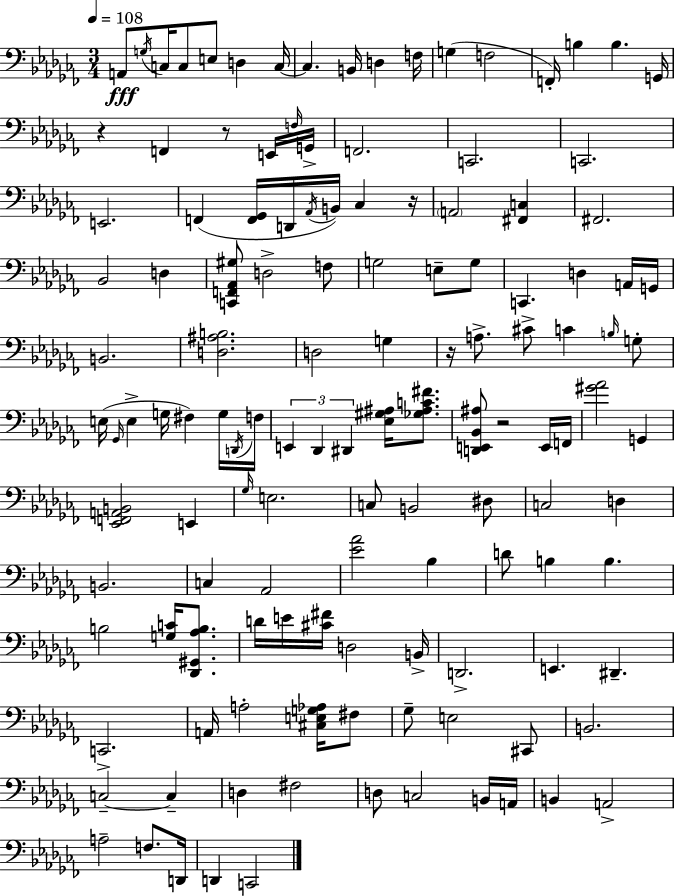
{
  \clef bass
  \numericTimeSignature
  \time 3/4
  \key aes \minor
  \tempo 4 = 108
  a,8\fff \acciaccatura { g16 } c16 c8 e8 d4 c16~ | c4. b,16 d4 f16 | g4( f2 | f,16-.) b4 b4. g,16 | \break r4 f,4 r8 e,16 \grace { f16 } g,16-> | f,2. | c,2. | c,2. | \break e,2. | f,4( <f, ges,>16 d,16 \acciaccatura { aes,16 }) b,16 ces4 r16 | \parenthesize a,2 <fis, c>4 | fis,2. | \break bes,2 d4 | <c, f, aes, gis>8 d2-> f8 | g2 e8-- g8 | c,4. d4 a,16 g,16 | \break b,2. | <d ais b>2. | d2 g4 | r16 a8.-> cis'8-> c'4 \grace { b16 } g8-. | \break e16( \grace { ges,16 } e4-> g16 fis4) g16 \acciaccatura { d,16 } f16 | \tuplet 3/2 { e,4 des,4 dis,4 } <ees gis ais>16 <ges ais c' fis'>8. | <d, e, bes, ais>8 r2 e,16 f,16 | <gis' aes'>2 g,4 | \break <ees, f, a, b,>2 e,4 | \grace { ges16 } e2. | c8 b,2 dis8 | c2 d4 | \break b,2. | c4 aes,2 | <ees' aes'>2 bes4 | d'8 b4 b4. | \break b2 <g c'>16 <des, gis, aes b>8. | d'16 e'16 <cis' fis'>16 d2 b,16-> | d,2.-> | e,4. dis,4.-- | \break c,2.-> | a,16 a2-. <cis e g aes>16 fis8 | ges8-- e2 cis,8 | b,2. | \break c2--~ c4-- | d4 fis2 | d8 c2 b,16 a,16 | b,4 a,2-> | \break a2-- f8. d,16 | d,4 c,2 | \bar "|."
}